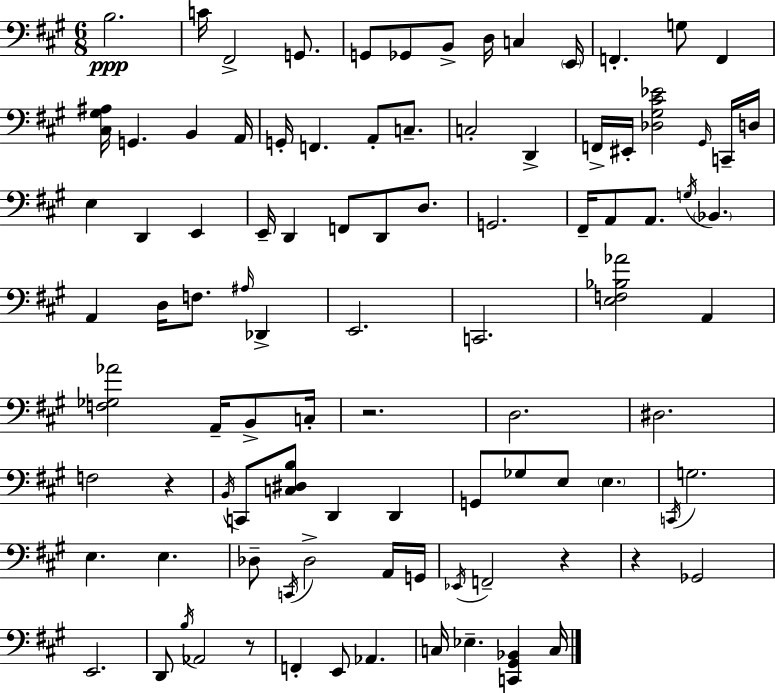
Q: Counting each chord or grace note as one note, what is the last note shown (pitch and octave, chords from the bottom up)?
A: C3